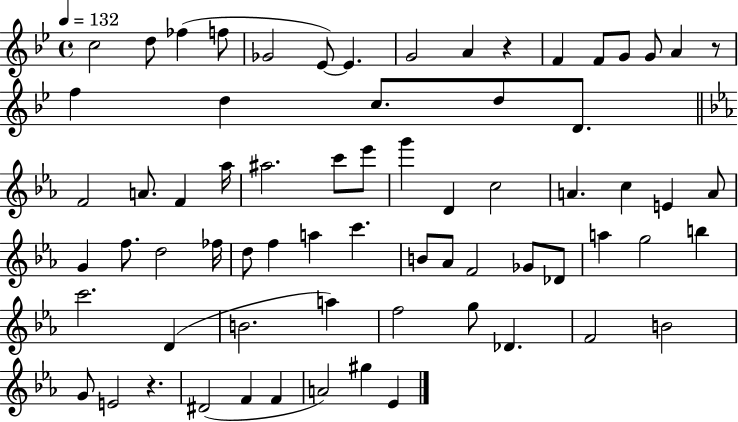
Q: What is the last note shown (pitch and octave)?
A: Eb4